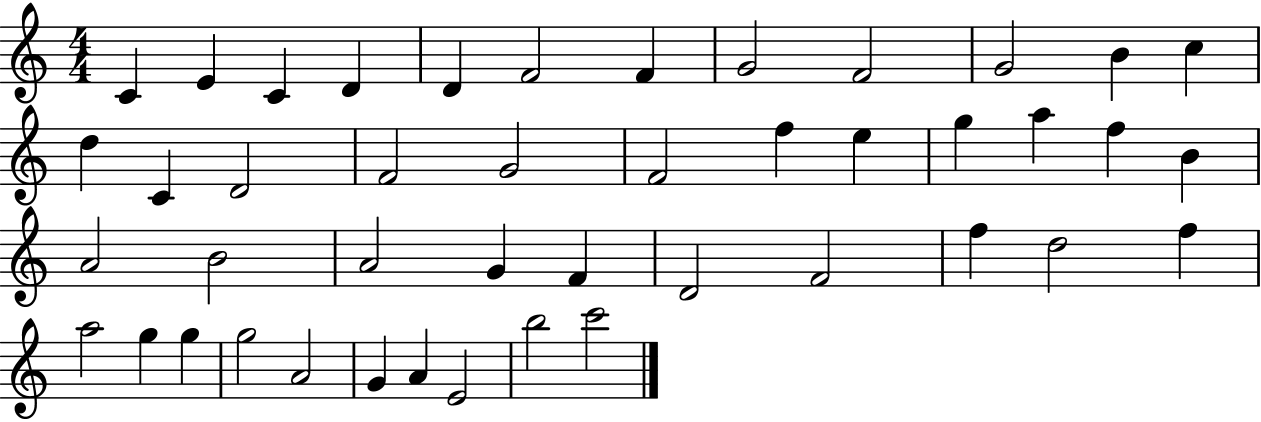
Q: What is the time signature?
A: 4/4